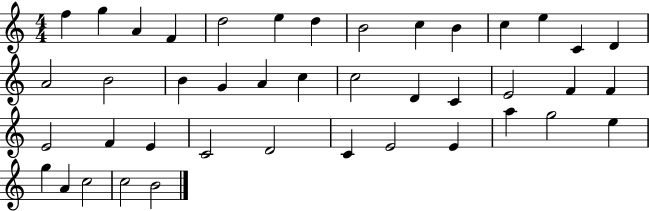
F5/q G5/q A4/q F4/q D5/h E5/q D5/q B4/h C5/q B4/q C5/q E5/q C4/q D4/q A4/h B4/h B4/q G4/q A4/q C5/q C5/h D4/q C4/q E4/h F4/q F4/q E4/h F4/q E4/q C4/h D4/h C4/q E4/h E4/q A5/q G5/h E5/q G5/q A4/q C5/h C5/h B4/h